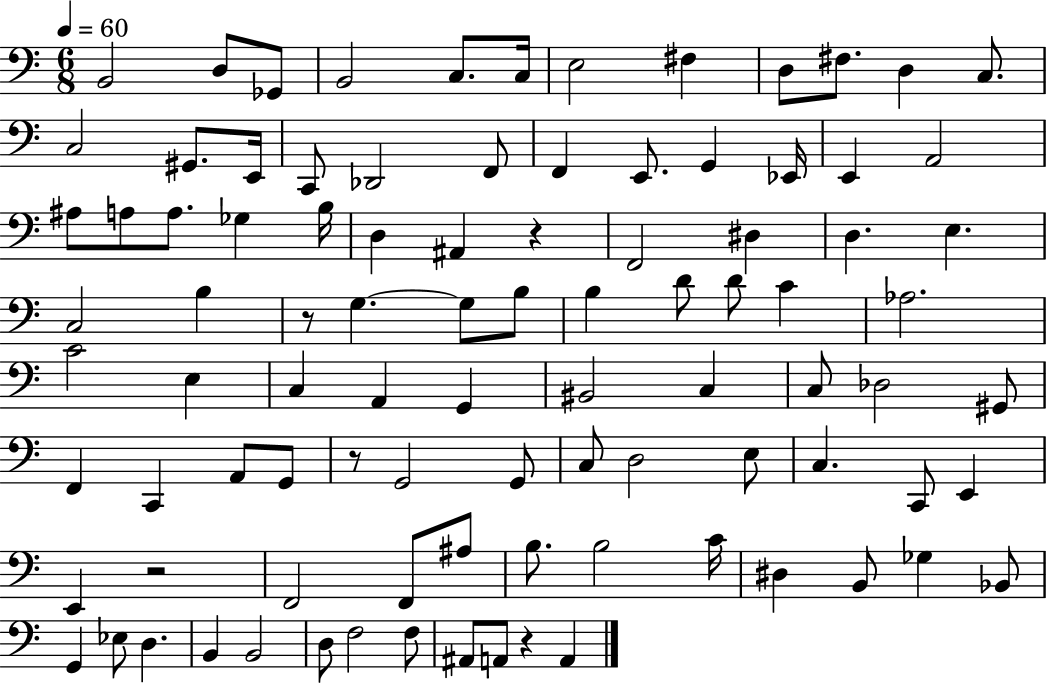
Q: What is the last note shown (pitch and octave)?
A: A2